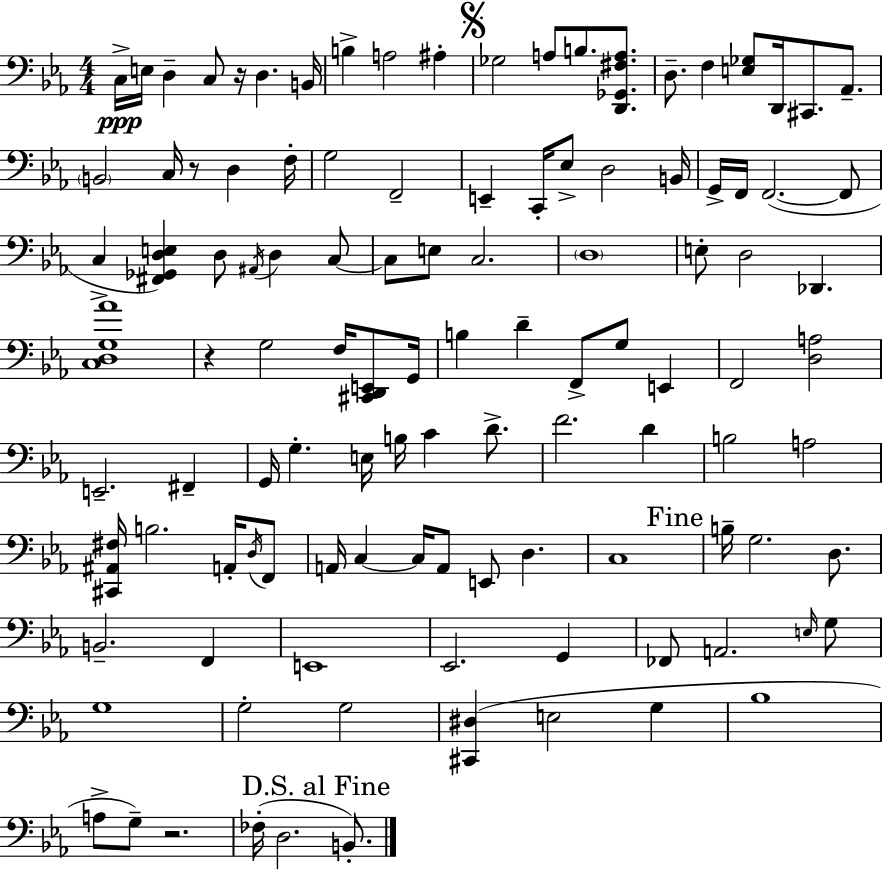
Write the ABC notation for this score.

X:1
T:
M:4/4
L:1/8
K:Cm clef=bass
!ppp!!accent!C,/2 =E,/2 !tenuto!D,2 C, z/2 D,3 =B,,/2 | !accent!=B,2 =A,4 .^A,2 !segno!| _G,4 =A, =B,3/2 [D,,_G,,^F,=A,]3/2 | !tenuto!D,3/2 F,2 [=E,_G,] D,,/2 ^C,,3/2 !tenuto!A,,3/2 |
=B,,4 C,/2 z D,2 .F,/2 | G,4 !tenuto!F,,4 | !tenuto!=E,,2 .C,,/2 !accent!_E, D,4 =B,,/2 | !accent!G,,/2 F,,/2 (F,,6- F,, |
!accent!C,2 [^F,,_G,,D,=E,]2) D, {/^A,,/2} D,2 C,- | C, =E, C,6 | D,8 | .=E, D,4 _D,,3 |
[C,D,G,A]8 | z2 G,4 F,/2 [^C,,D,,=E,,] G,,/2 | =B,2 !tenuto!D2 !accent!F,, G, =E,,2 | F,,4 [D,=A,]4 |
!tenuto!=E,,6 !tenuto!^F,,2 | G,,/2 .G,3 =E,/2 =B,/2 C2 !accent!D3/2 | F6 D2 | =B,4 =A,4 |
[^C,,^A,,^F,]/2 =B,6 .=A,,/2 {/D,/2} =F,, | =A,,/2 C,2- C,/2 =A,, =E,, D,3 | C,8 "^Fine"| !tenuto!=B,/2 G,6 D,3/2 |
!tenuto!=B,,6 F,,2 | =E,,8 | E,,6 G,,2 | _F,, =A,,6 {=E,/2} G, |
G,8 | .G,4 G,4 | ([^C,,^D,]2 =E,4 G,2 | B,8 |
!accent!=A, !tenuto!G,) z6 | (._F,/2 D,6 .=B,,3/2) "^D.S. al Fine"|]